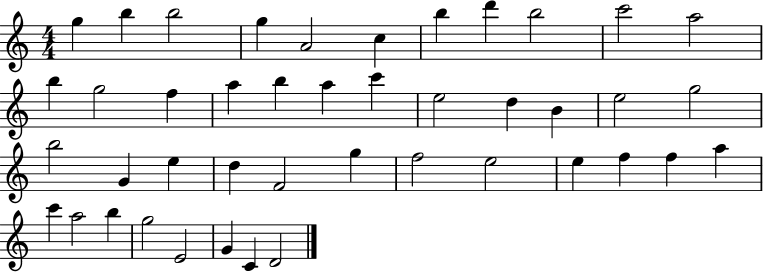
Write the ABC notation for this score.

X:1
T:
M:4/4
L:1/8
K:C
g2 b2 b4 | g2 A4 c2 | b2 d'2 b4 | c'4 a4 |
b2 g4 f2 | a2 b2 a2 c'2 | e4 d2 B2 | e4 g4 |
b4 G2 e2 | d2 F4 g2 | f4 e4 | e2 f2 f2 a2 |
c'2 a4 b2 | g4 E4 | G2 C2 D4 |]